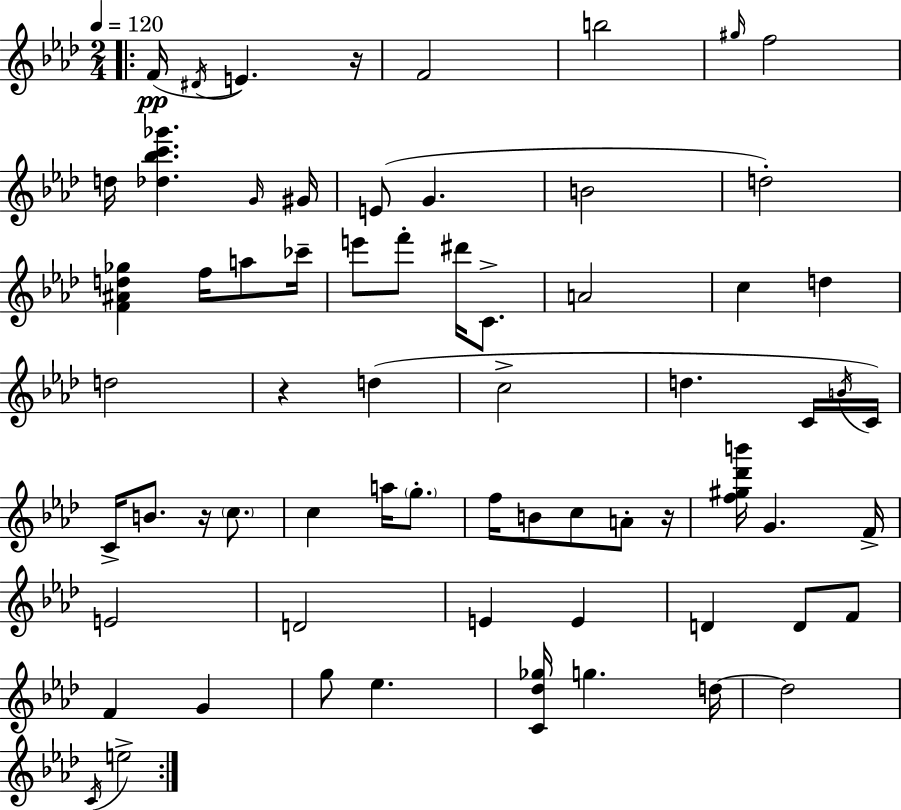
{
  \clef treble
  \numericTimeSignature
  \time 2/4
  \key aes \major
  \tempo 4 = 120
  \repeat volta 2 { \bar ".|:" f'16(\pp \acciaccatura { dis'16 } e'4.) r16 | f'2 | b''2 | \grace { gis''16 } f''2 | \break d''16 <des'' bes'' c''' ges'''>4. \grace { g'16 } gis'16 | e'8( g'4. | b'2 | d''2-.) | \break <f' ais' d'' ges''>4 f''16 a''8 ces'''16-- | e'''8 f'''8-. dis'''16 c'8.-> | a'2 | c''4 d''4 | \break d''2 | r4 d''4( | c''2-> | d''4. c'16 \acciaccatura { b'16 } c'16) | \break c'16-> b'8. r16 \parenthesize c''8. | c''4 a''16 \parenthesize g''8.-. | f''16 b'8 c''8 a'8-. r16 | <f'' gis'' des''' b'''>16 g'4. f'16-> | \break e'2 | d'2 | e'4 e'4 | d'4 d'8 f'8 | \break f'4 g'4 | g''8 ees''4. | <c' des'' ges''>16 g''4. d''16~ | d''2 | \break \acciaccatura { c'16 } e''2-> | }
}